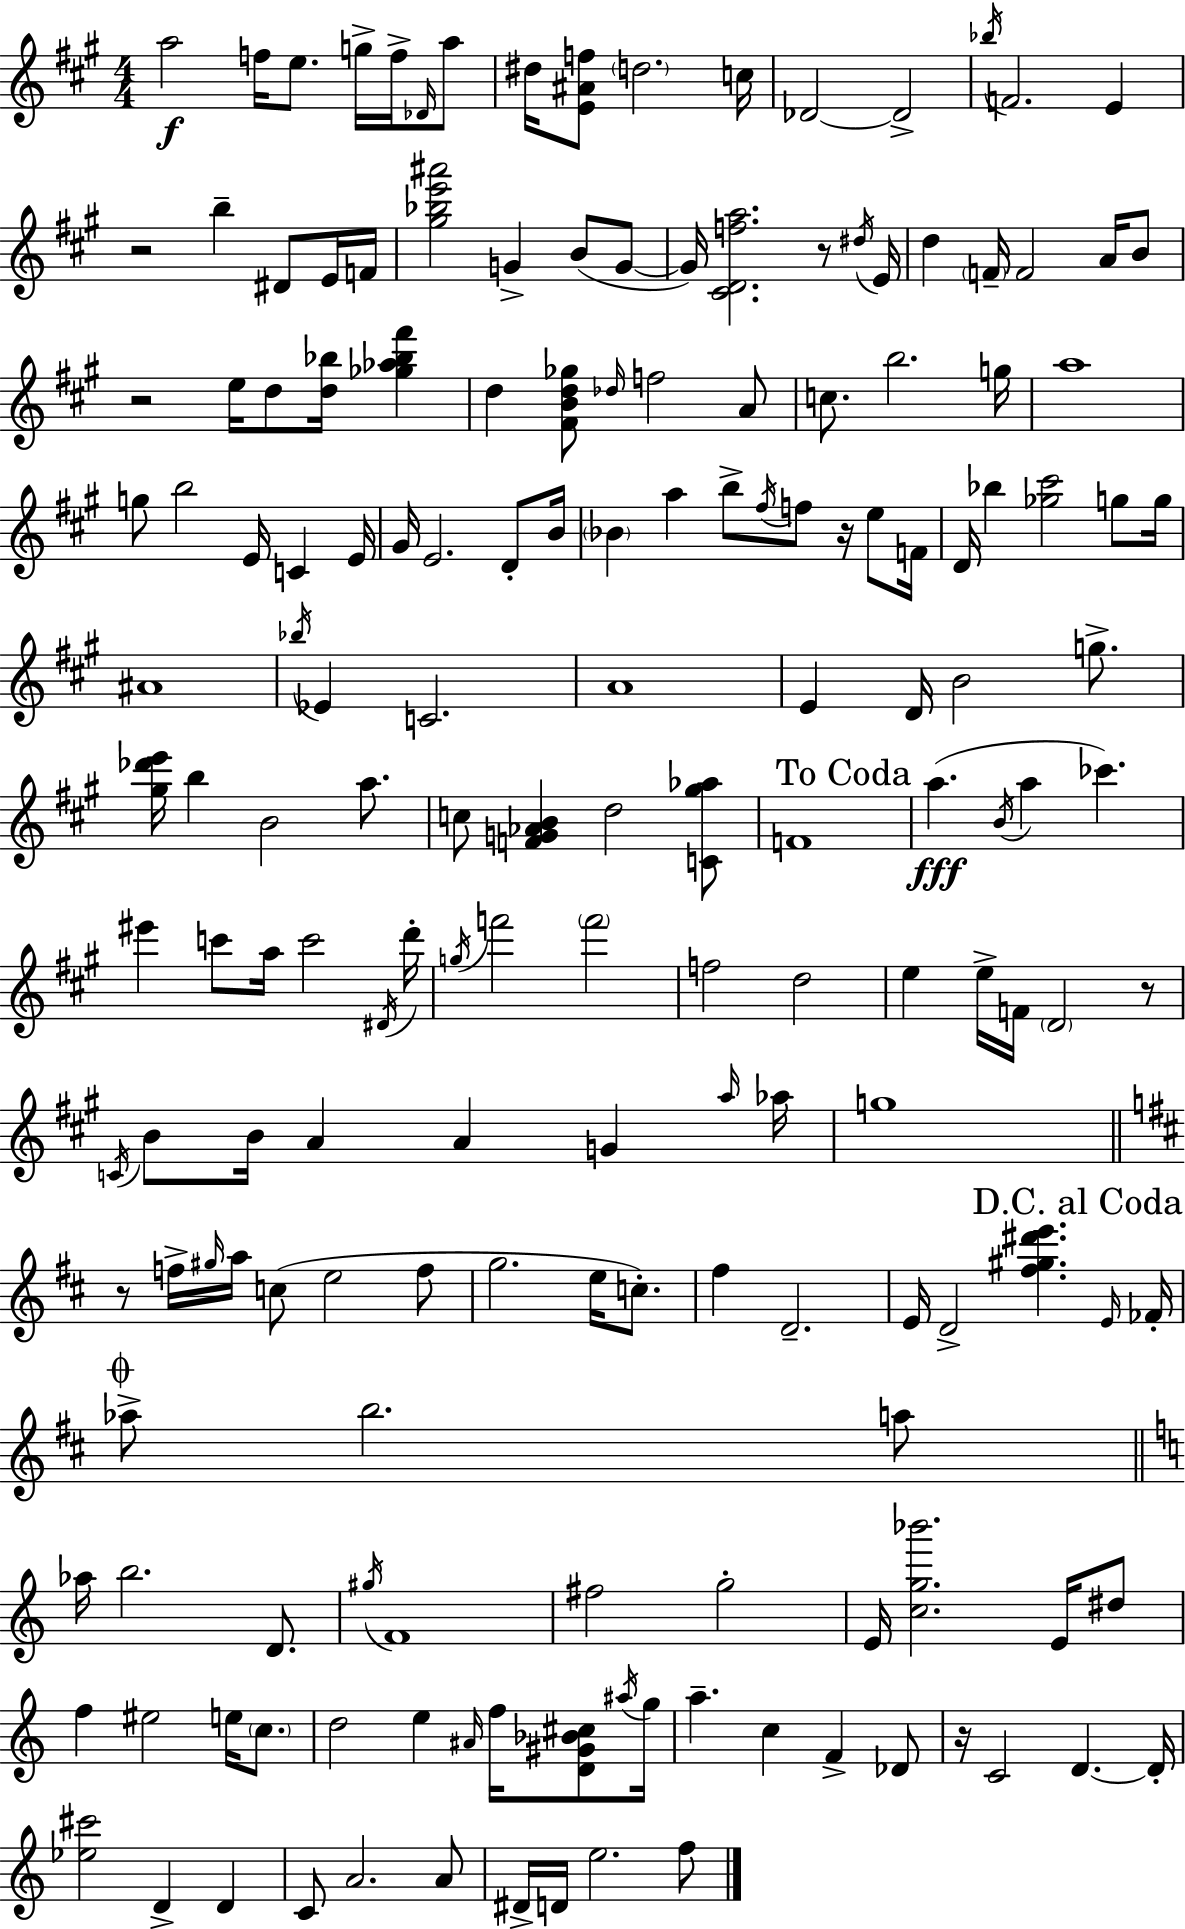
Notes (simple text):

A5/h F5/s E5/e. G5/s F5/s {Db4/s} A5/e D#5/s [E4,A#4,F5]/e D5/h. C5/s Db4/h Db4/h {Bb5/s} F4/h. E4/q R/h B5/q D#4/e E4/s F4/s [G#5,Bb5,E6,A#6]/h G4/q B4/e G4/e G4/s [C#4,D4,F5,A5]/h. R/e {D#5/s} E4/s D5/q F4/s F4/h A4/s B4/e R/h E5/s D5/e [D5,Bb5]/s [Gb5,Ab5,Bb5,F#6]/q D5/q [F#4,B4,D5,Gb5]/e {Db5/s} F5/h A4/e C5/e. B5/h. G5/s A5/w G5/e B5/h E4/s C4/q E4/s G#4/s E4/h. D4/e B4/s Bb4/q A5/q B5/e {F#5/s} F5/e R/s E5/e F4/s D4/s Bb5/q [Gb5,C#6]/h G5/e G5/s A#4/w {Bb5/s} Eb4/q C4/h. A4/w E4/q D4/s B4/h G5/e. [G#5,Db6,E6]/s B5/q B4/h A5/e. C5/e [F4,G4,Ab4,B4]/q D5/h [C4,G#5,Ab5]/e F4/w A5/q. {B4/s} A5/q Cb6/q. E#6/q C6/e A5/s C6/h {D#4/s} D6/s {G5/s} F6/h F6/h F5/h D5/h E5/q E5/s F4/s D4/h R/e {C4/s} B4/e B4/s A4/q A4/q G4/q {A5/s} Ab5/s G5/w R/e F5/s {G#5/s} A5/s C5/e E5/h F5/e G5/h. E5/s C5/e. F#5/q D4/h. E4/s D4/h [F#5,G#5,D#6,E6]/q. {E4/s} Fb4/s Ab5/e B5/h. A5/e Ab5/s B5/h. D4/e. {G#5/s} F4/w F#5/h G5/h E4/s [C5,G5,Bb6]/h. E4/s D#5/e F5/q E#5/h E5/s C5/e. D5/h E5/q {A#4/s} F5/s [D4,G#4,Bb4,C#5]/e {A#5/s} G5/s A5/q. C5/q F4/q Db4/e R/s C4/h D4/q. D4/s [Eb5,C#6]/h D4/q D4/q C4/e A4/h. A4/e D#4/s D4/s E5/h. F5/e